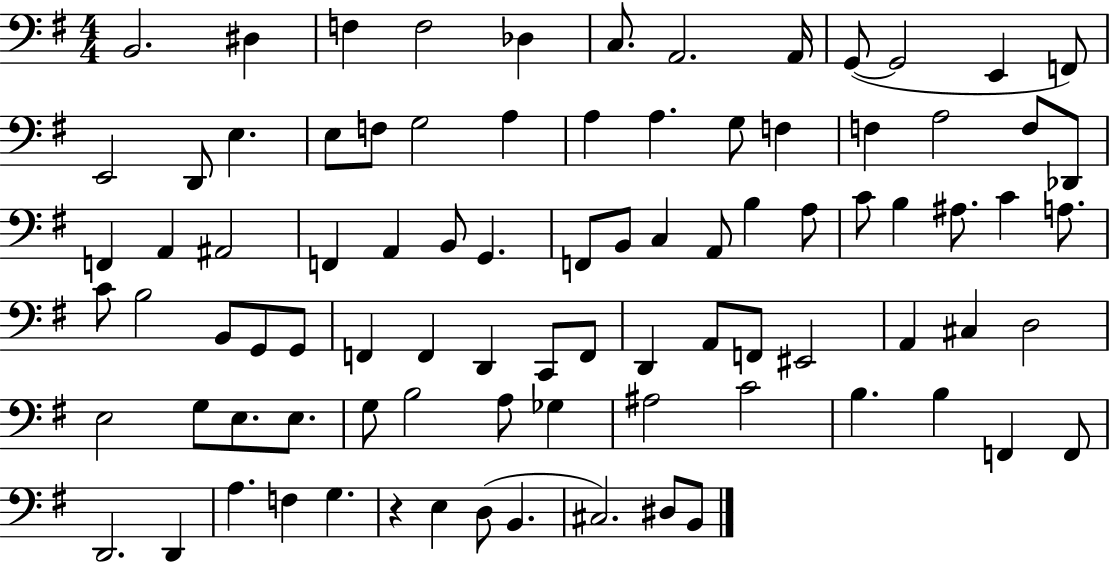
{
  \clef bass
  \numericTimeSignature
  \time 4/4
  \key g \major
  b,2. dis4 | f4 f2 des4 | c8. a,2. a,16 | g,8~( g,2 e,4 f,8) | \break e,2 d,8 e4. | e8 f8 g2 a4 | a4 a4. g8 f4 | f4 a2 f8 des,8 | \break f,4 a,4 ais,2 | f,4 a,4 b,8 g,4. | f,8 b,8 c4 a,8 b4 a8 | c'8 b4 ais8. c'4 a8. | \break c'8 b2 b,8 g,8 g,8 | f,4 f,4 d,4 c,8 f,8 | d,4 a,8 f,8 eis,2 | a,4 cis4 d2 | \break e2 g8 e8. e8. | g8 b2 a8 ges4 | ais2 c'2 | b4. b4 f,4 f,8 | \break d,2. d,4 | a4. f4 g4. | r4 e4 d8( b,4. | cis2.) dis8 b,8 | \break \bar "|."
}